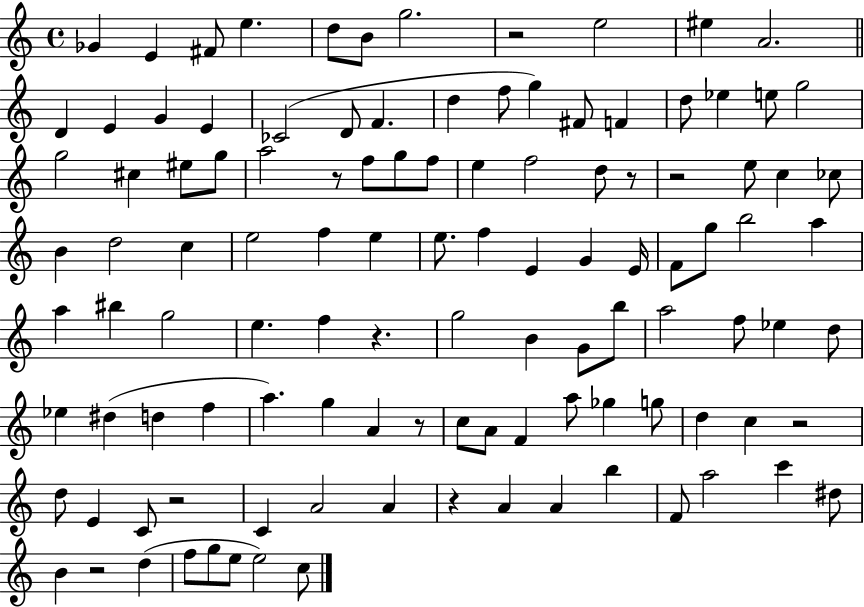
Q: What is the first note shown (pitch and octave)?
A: Gb4